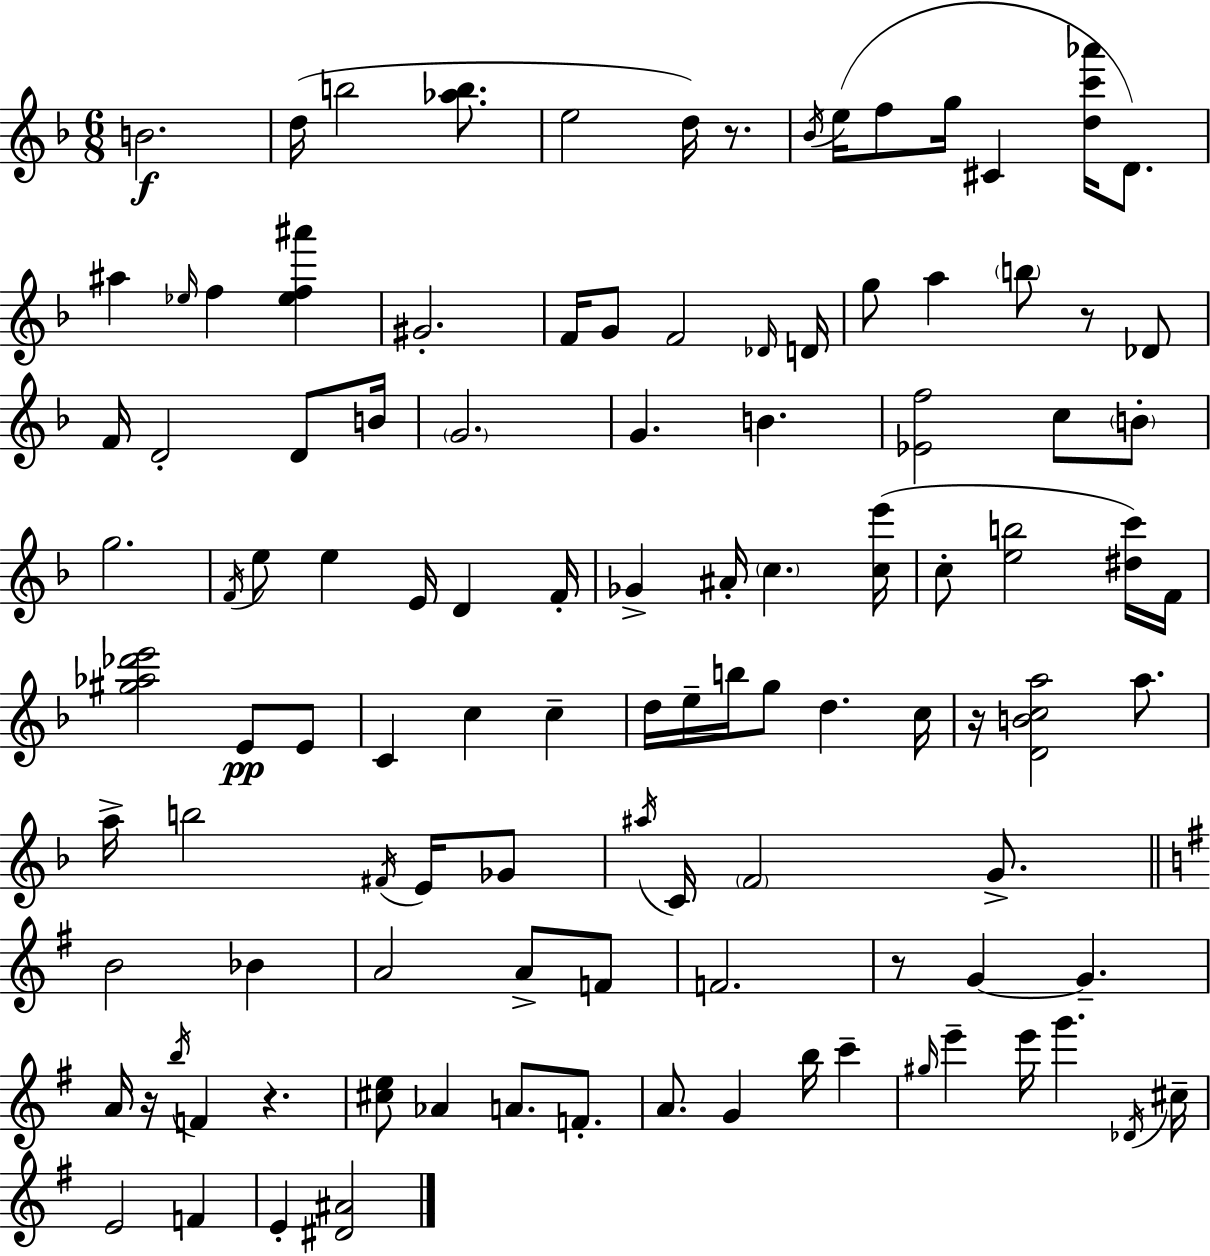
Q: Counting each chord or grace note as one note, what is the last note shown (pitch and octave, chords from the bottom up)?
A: [D#4,A#4]